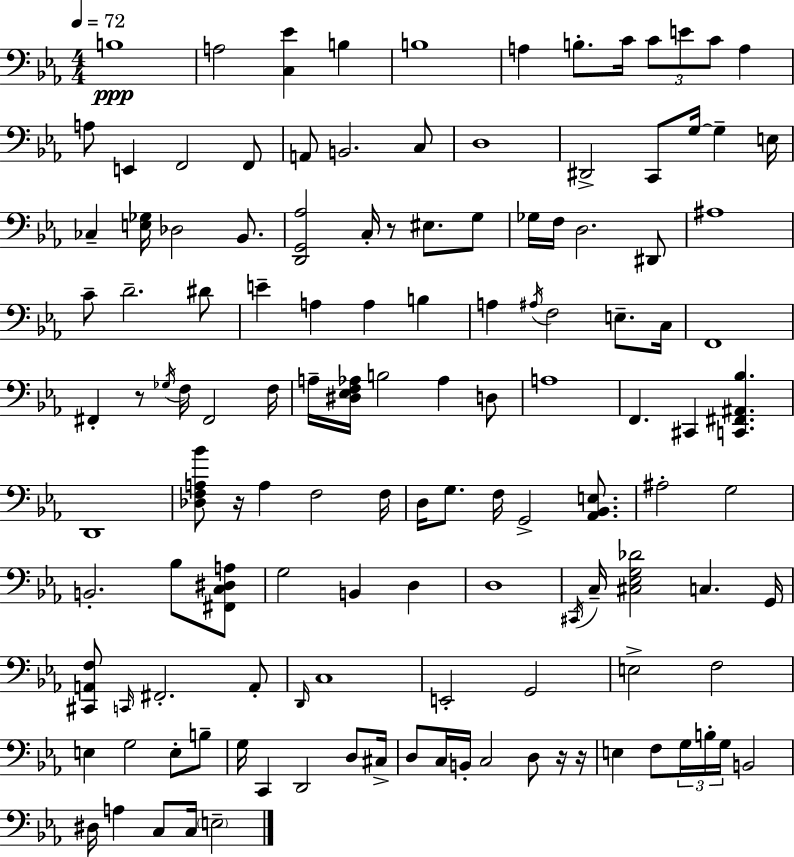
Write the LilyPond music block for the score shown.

{
  \clef bass
  \numericTimeSignature
  \time 4/4
  \key ees \major
  \tempo 4 = 72
  b1\ppp | a2 <c ees'>4 b4 | b1 | a4 b8.-. c'16 \tuplet 3/2 { c'8 e'8 c'8 } a4 | \break a8 e,4 f,2 f,8 | a,8 b,2. c8 | d1 | dis,2-> c,8 g16~ g4-- e16 | \break ces4-- <e ges>16 des2 bes,8. | <d, g, aes>2 c16-. r8 eis8. g8 | ges16 f16 d2. dis,8 | ais1 | \break c'8-- d'2.-- dis'8 | e'4-- a4 a4 b4 | a4 \acciaccatura { ais16 } f2 e8.-- c16 | f,1 | \break fis,4-. r8 \acciaccatura { ges16 } f16 fis,2 f16 | a16-- <dis ees f aes>16 b2 aes4 d8 | a1 | f,4. cis,4 <c, fis, ais, bes>4. | \break d,1 | <des f a bes'>8 r16 a4 f2 f16 | d16 g8. f16 g,2-> <aes, bes, e>8. | ais2-. g2 | \break b,2.-. bes8 <fis, c dis a>8 | g2 b,4 d4 | d1 | \acciaccatura { cis,16 } c16-- <cis ees g des'>2 c4. g,16 | \break <cis, a, f>8 \grace { c,16 } fis,2.-. a,8-. | \grace { d,16 } c1 | e,2-. g,2 | e2-> f2 | \break e4 g2 e8-. b8-- | g16 c,4 d,2 d8 cis16-> | d8 c16 b,16-. c2 d8 r16 r16 | e4 f8 \tuplet 3/2 { g16 b16-. g16 } b,2 | \break dis16 a4 c8 c16 \parenthesize e2-- | \bar "|."
}